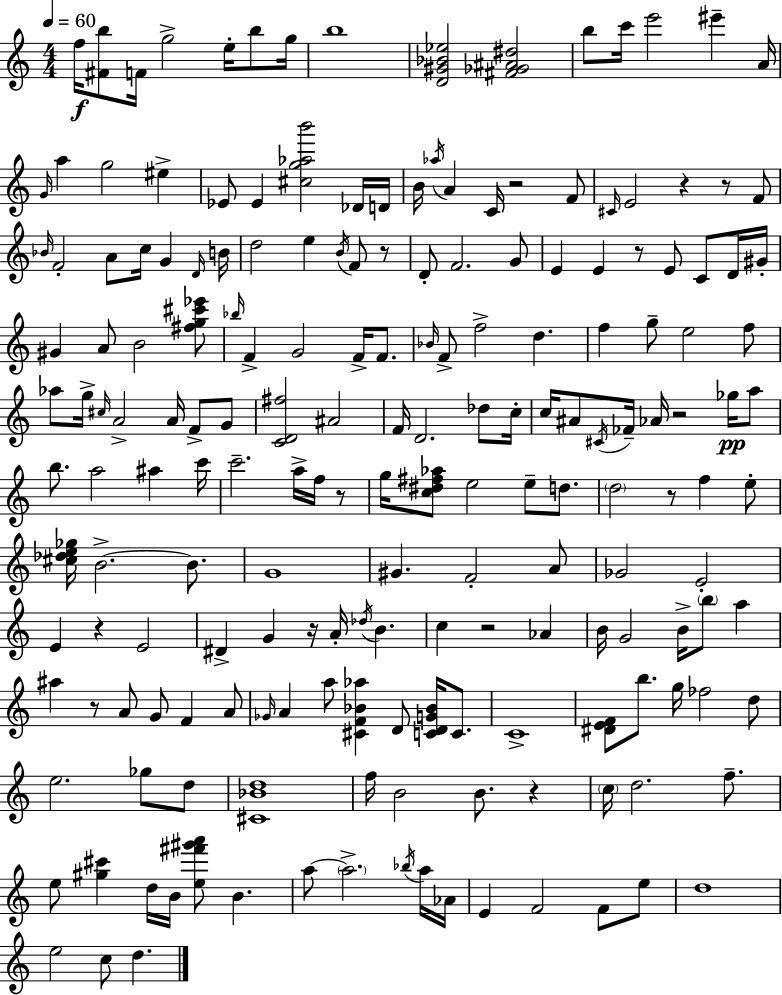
F5/s [F#4,B5]/e F4/s G5/h E5/s B5/e G5/s B5/w [D4,G#4,Bb4,Eb5]/h [F#4,Gb4,A#4,D#5]/h B5/e C6/s E6/h E#6/q A4/s {G4/s} A5/q G5/h E#5/q Eb4/e Eb4/q [C#5,G5,Ab5,B6]/h Db4/s D4/s B4/s {Ab5/s} A4/q C4/s R/h F4/e {C#4/s} E4/h R/q R/e F4/e {Bb4/s} F4/h A4/e C5/s G4/q {D4/s} B4/s D5/h E5/q {B4/s} F4/e R/e D4/e F4/h. G4/e E4/q E4/q R/e E4/e C4/e D4/s G#4/s G#4/q A4/e B4/h [F#5,G5,C#6,Eb6]/e {Bb5/s} F4/q G4/h F4/s F4/e. {Bb4/s} F4/e F5/h D5/q. F5/q G5/e E5/h F5/e Ab5/e G5/s {C#5/s} A4/h A4/s F4/e G4/e [C4,D4,F#5]/h A#4/h F4/s D4/h. Db5/e C5/s C5/s A#4/e {C#4/s} Fb4/s Ab4/s R/h Gb5/s A5/e B5/e. A5/h A#5/q C6/s C6/h. A5/s F5/s R/e G5/s [C5,D#5,F#5,Ab5]/e E5/h E5/e D5/e. D5/h R/e F5/q E5/e [C#5,Db5,E5,Gb5]/s B4/h. B4/e. G4/w G#4/q. F4/h A4/e Gb4/h E4/h E4/q R/q E4/h D#4/q G4/q R/s A4/s {Db5/s} B4/q. C5/q R/h Ab4/q B4/s G4/h B4/s B5/e A5/q A#5/q R/e A4/e G4/e F4/q A4/e {Gb4/s} A4/q A5/e [C#4,F4,Bb4,Ab5]/q D4/e [C4,D4,G4,Bb4]/s C4/e. C4/w [D#4,E4,F4]/e B5/e. G5/s Fb5/h D5/e E5/h. Gb5/e D5/e [C#4,Bb4,D5]/w F5/s B4/h B4/e. R/q C5/s D5/h. F5/e. E5/e [G#5,C#6]/q D5/s B4/s [E5,F#6,G#6,A6]/e B4/q. A5/e A5/h. {Bb5/s} A5/s Ab4/s E4/q F4/h F4/e E5/e D5/w E5/h C5/e D5/q.